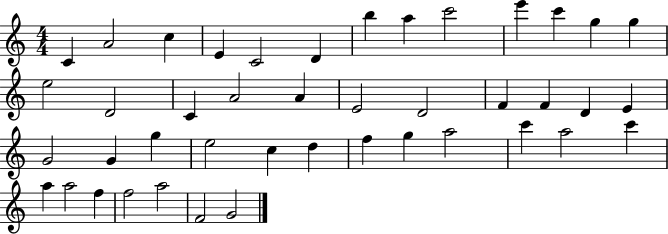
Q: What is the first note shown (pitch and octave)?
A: C4